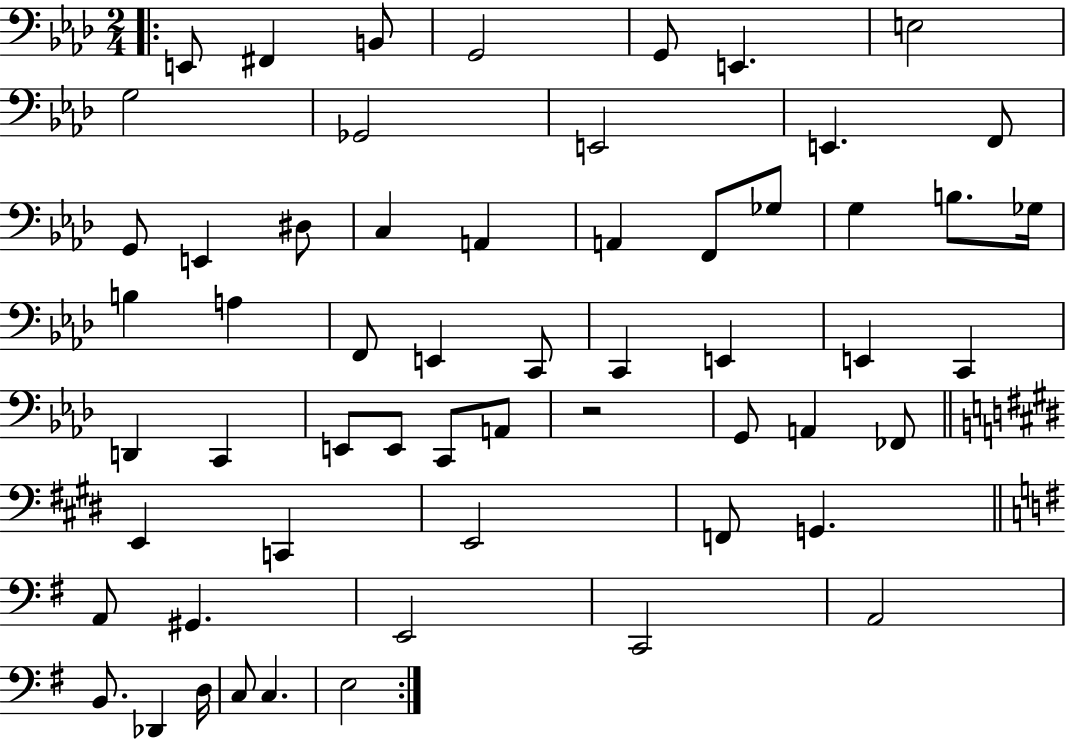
{
  \clef bass
  \numericTimeSignature
  \time 2/4
  \key aes \major
  \repeat volta 2 { \bar ".|:" e,8 fis,4 b,8 | g,2 | g,8 e,4. | e2 | \break g2 | ges,2 | e,2 | e,4. f,8 | \break g,8 e,4 dis8 | c4 a,4 | a,4 f,8 ges8 | g4 b8. ges16 | \break b4 a4 | f,8 e,4 c,8 | c,4 e,4 | e,4 c,4 | \break d,4 c,4 | e,8 e,8 c,8 a,8 | r2 | g,8 a,4 fes,8 | \break \bar "||" \break \key e \major e,4 c,4 | e,2 | f,8 g,4. | \bar "||" \break \key g \major a,8 gis,4. | e,2 | c,2 | a,2 | \break b,8. des,4 d16 | c8 c4. | e2 | }
}